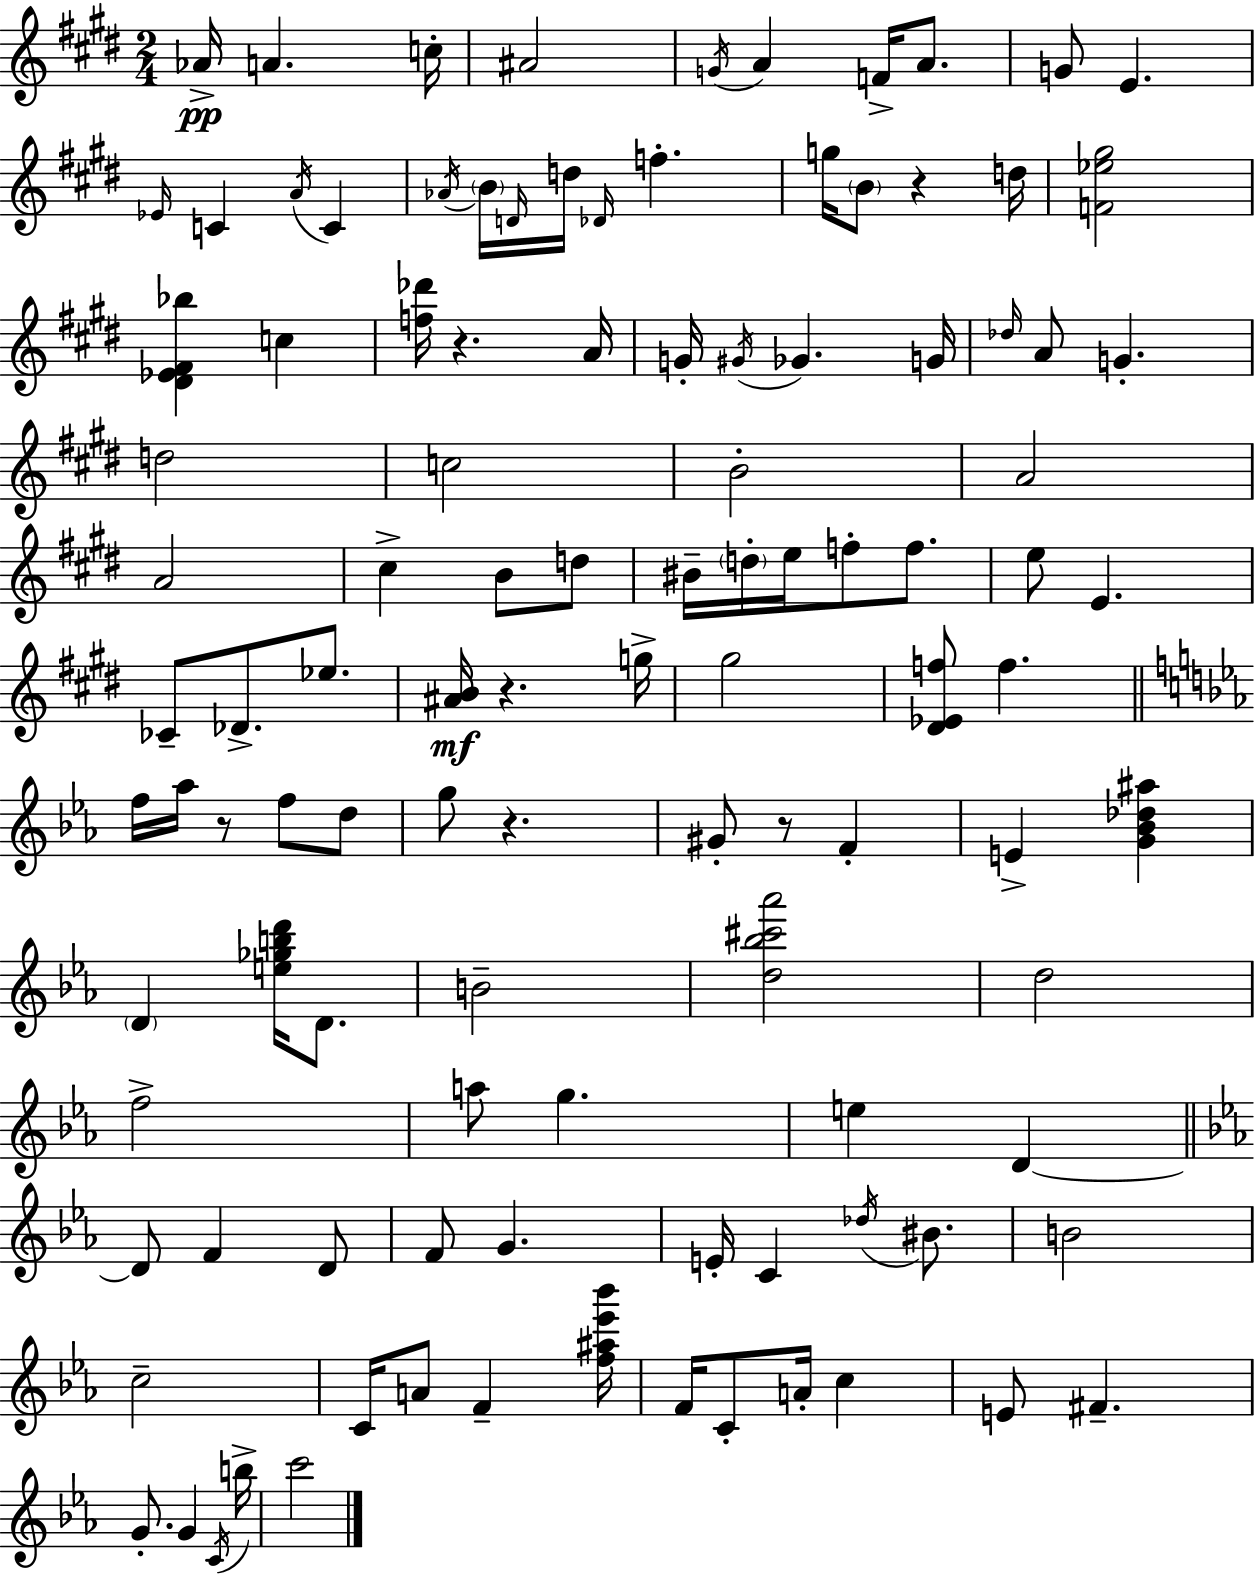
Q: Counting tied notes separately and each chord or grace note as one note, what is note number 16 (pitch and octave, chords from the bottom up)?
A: B4